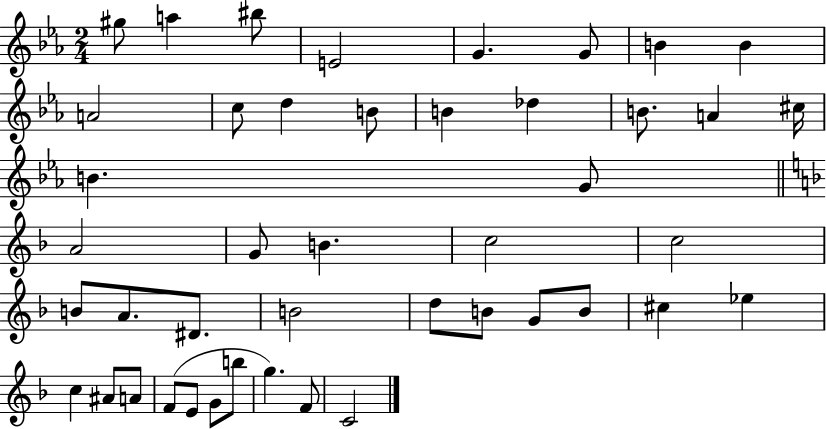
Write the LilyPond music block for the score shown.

{
  \clef treble
  \numericTimeSignature
  \time 2/4
  \key ees \major
  gis''8 a''4 bis''8 | e'2 | g'4. g'8 | b'4 b'4 | \break a'2 | c''8 d''4 b'8 | b'4 des''4 | b'8. a'4 cis''16 | \break b'4. g'8 | \bar "||" \break \key f \major a'2 | g'8 b'4. | c''2 | c''2 | \break b'8 a'8. dis'8. | b'2 | d''8 b'8 g'8 b'8 | cis''4 ees''4 | \break c''4 ais'8 a'8 | f'8( e'8 g'8 b''8 | g''4.) f'8 | c'2 | \break \bar "|."
}